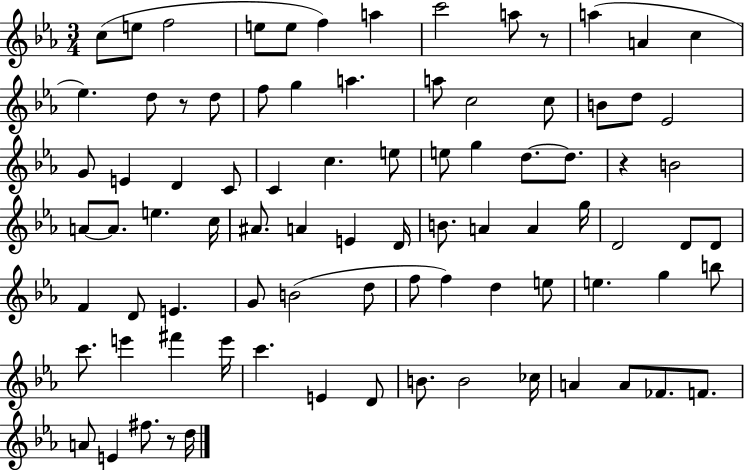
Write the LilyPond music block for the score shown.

{
  \clef treble
  \numericTimeSignature
  \time 3/4
  \key ees \major
  c''8( e''8 f''2 | e''8 e''8 f''4) a''4 | c'''2 a''8 r8 | a''4( a'4 c''4 | \break ees''4.) d''8 r8 d''8 | f''8 g''4 a''4. | a''8 c''2 c''8 | b'8 d''8 ees'2 | \break g'8 e'4 d'4 c'8 | c'4 c''4. e''8 | e''8 g''4 d''8.~ d''8. | r4 b'2 | \break a'8~ a'8. e''4. c''16 | ais'8. a'4 e'4 d'16 | b'8. a'4 a'4 g''16 | d'2 d'8 d'8 | \break f'4 d'8 e'4. | g'8 b'2( d''8 | f''8 f''4) d''4 e''8 | e''4. g''4 b''8 | \break c'''8. e'''4 fis'''4 e'''16 | c'''4. e'4 d'8 | b'8. b'2 ces''16 | a'4 a'8 fes'8. f'8. | \break a'8 e'4 fis''8. r8 d''16 | \bar "|."
}